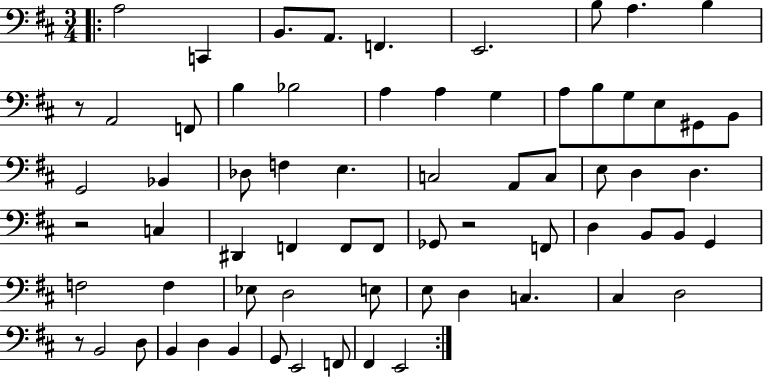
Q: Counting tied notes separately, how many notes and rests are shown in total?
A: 68